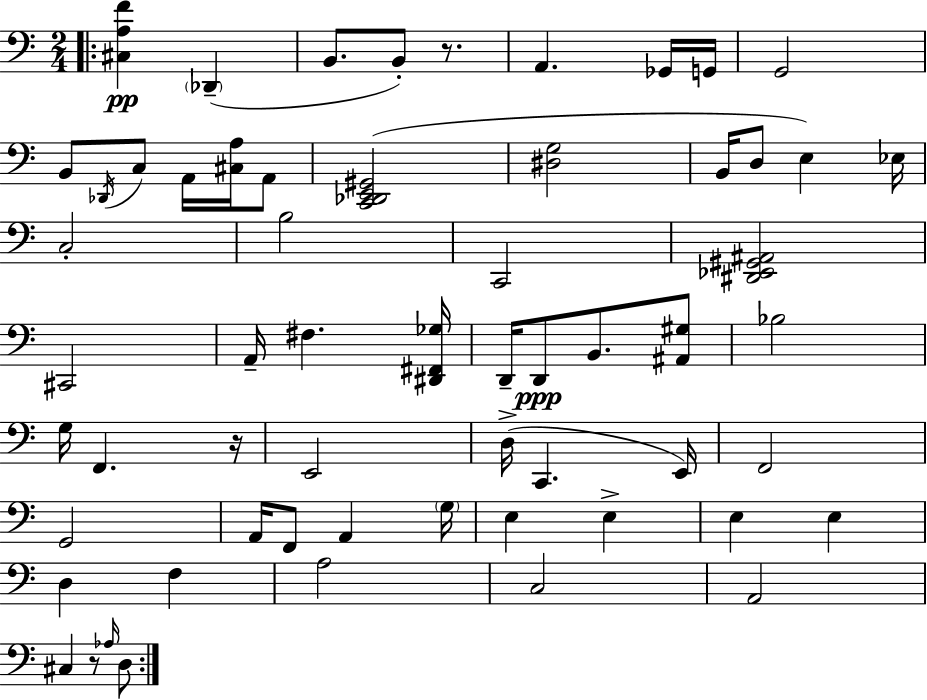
X:1
T:
M:2/4
L:1/8
K:Am clef=bass
|: !pp![^C,A,F]2 (!tenuto!_D,,2 | B,,3/2 .B,,) z3/2 | A,,3 _G,,/2 =G,,/2 | G,,4 |
B,, {/_D,,/2} C, A,,/2 [^C,A,]/2 A,, | ([C,,_D,,E,,^G,,]4 | [^D,G,]4 | B,,/2 D, E,2) _E,/2 |
.C,4 | B,4 | C,,4 | [^D,,_E,,^G,,^A,,]4 |
^C,,4 | !tenuto!A,,/2 ^F,3 [^D,,^F,,_G,]/2 | !tenuto!D,,/2 !ppp!D,, B,,3/2 [^A,,^G,] | _B,4 |
G,/2 F,,3 z/2 | E,,4 | (!accent!D,/2 C,,3 E,,/2) | F,,4 |
G,,4 | A,,/2 F,, A,,2 G,/2 | E,2 !accent!E,2 | E,2 E,2 |
D,2 F,2 | A,4 | C,4 | A,,4 |
^C,2 z {_A,/2} D, :|